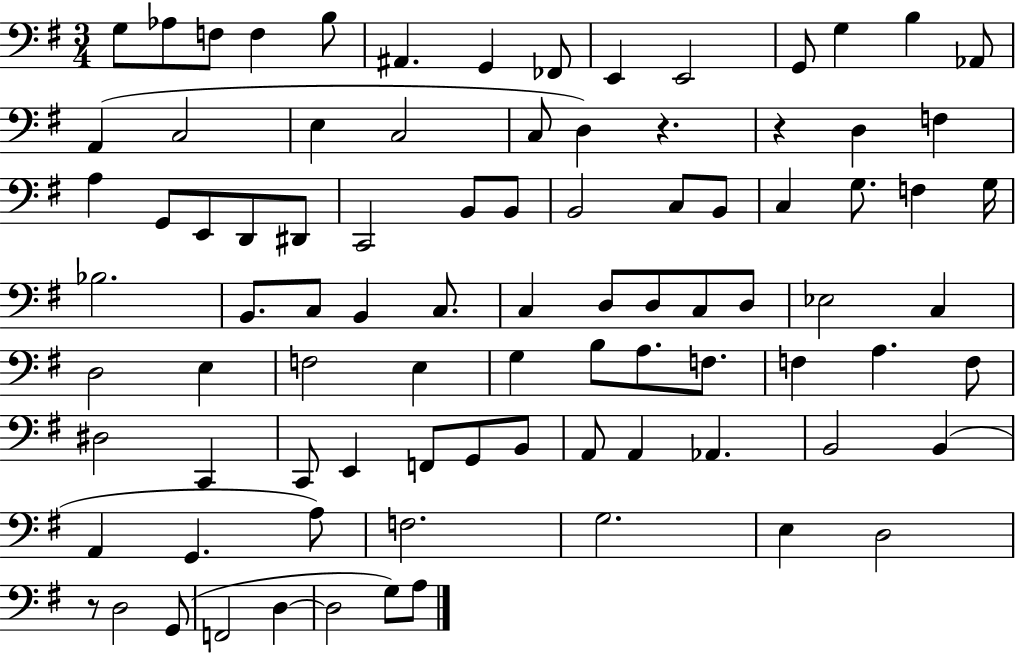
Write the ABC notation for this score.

X:1
T:
M:3/4
L:1/8
K:G clef=bass
G, _A, =F, =F,2 B, | ^A,,3 G,,2 _F,, | E,,2 E,,4 | G,, G,2 B,2 _A,, |
(A,,2 C,4 | E,2 C,4 | C, D,2) z3 | z2 D,2 =F,2 |
A,2 G,, E,, D,, ^D,, | C,,4 B,, B,, | B,,4 C, B,, | C,2 G,3/2 =F,2 G,/2 |
_B,6 | B,,3/2 C, B,,2 C,3/2 | C,2 D, D, C, D, | _E,4 C,2 |
D,4 E,2 | =F,4 E,2 | G,2 B, A,3/2 =F,3/2 | =F,2 A,3 =F, |
^D,4 C,,2 | C,, E,,2 =F,, G,, B,, | A,, A,,2 _A,,3 | B,,4 (B,,2 |
A,,2 G,,3 A,) | =F,6 | G,6 | E,2 D,4 |
z D,4 (G,, | =F,,4 D,2- | D,4 G,) A, |]